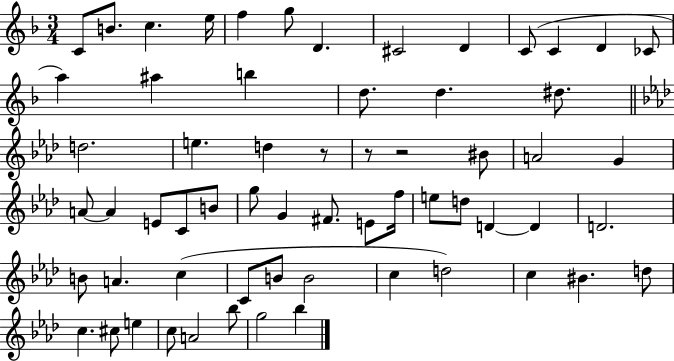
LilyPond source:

{
  \clef treble
  \numericTimeSignature
  \time 3/4
  \key f \major
  c'8 b'8. c''4. e''16 | f''4 g''8 d'4. | cis'2 d'4 | c'8( c'4 d'4 ces'8 | \break a''4) ais''4 b''4 | d''8. d''4. dis''8. | \bar "||" \break \key f \minor d''2. | e''4. d''4 r8 | r8 r2 bis'8 | a'2 g'4 | \break a'8~ a'4 e'8 c'8 b'8 | g''8 g'4 fis'8. e'8 f''16 | e''8 d''8 d'4~ d'4 | d'2. | \break b'8 a'4. c''4( | c'8 b'8 b'2 | c''4 d''2) | c''4 bis'4. d''8 | \break c''4. cis''8 e''4 | c''8 a'2 bes''8 | g''2 bes''4 | \bar "|."
}